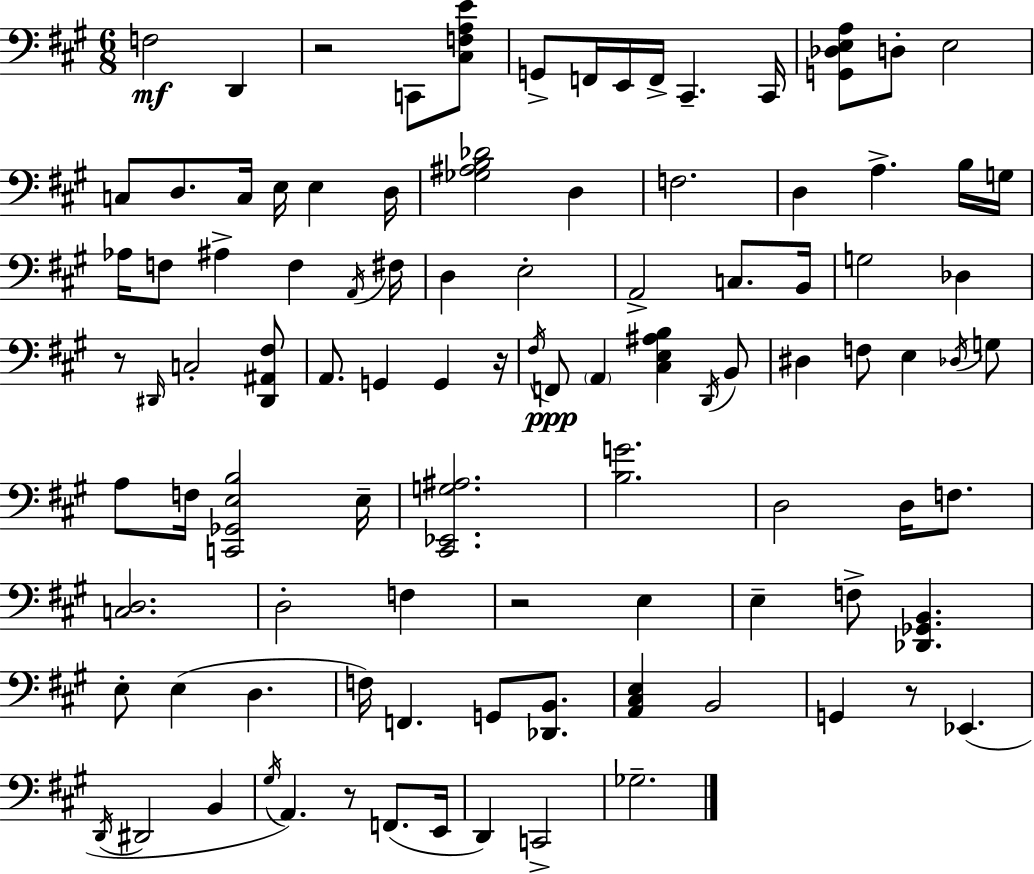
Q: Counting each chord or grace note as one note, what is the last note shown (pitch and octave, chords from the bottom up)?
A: Gb3